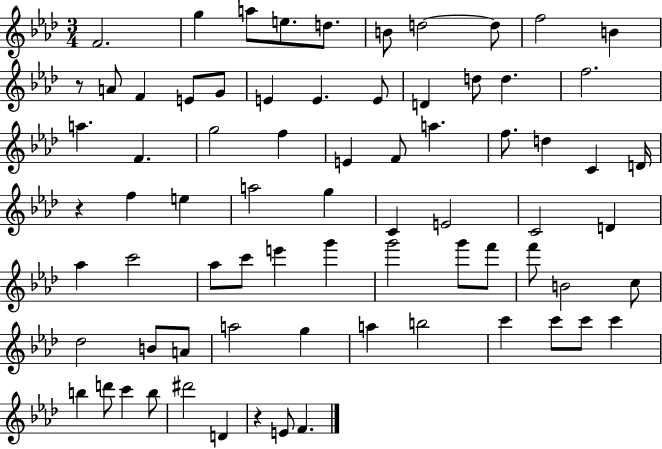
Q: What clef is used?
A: treble